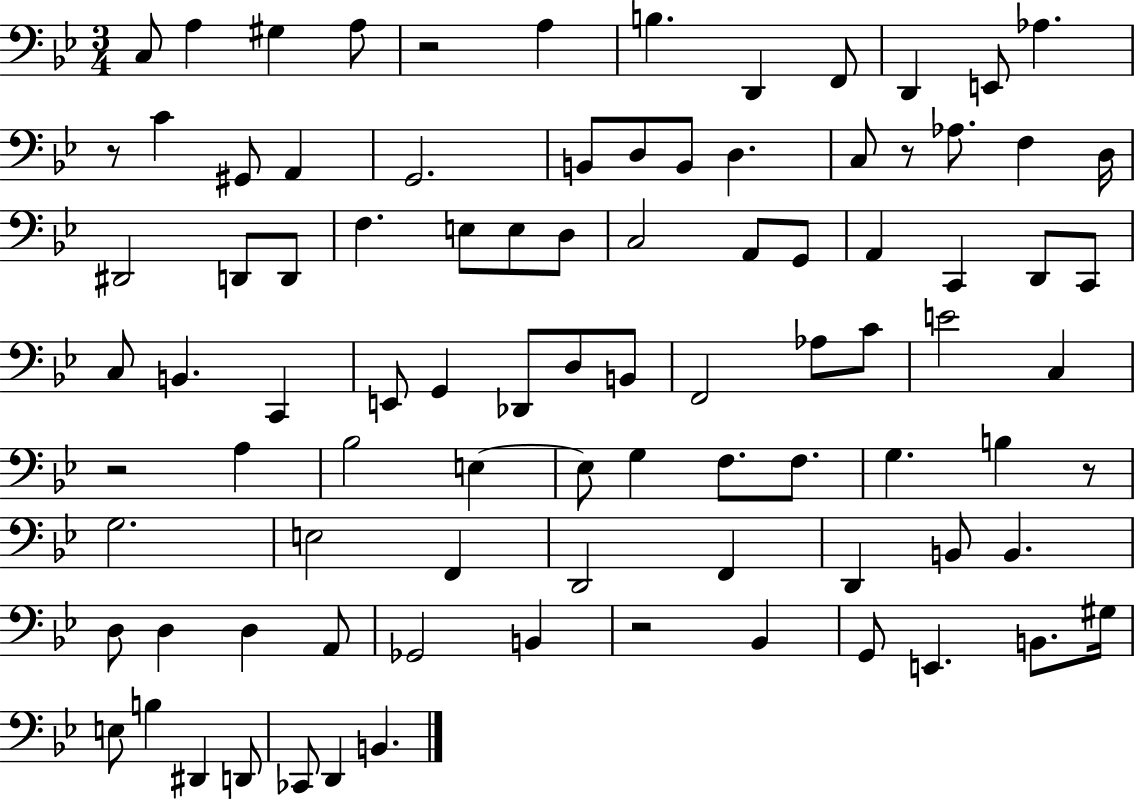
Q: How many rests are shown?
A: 6